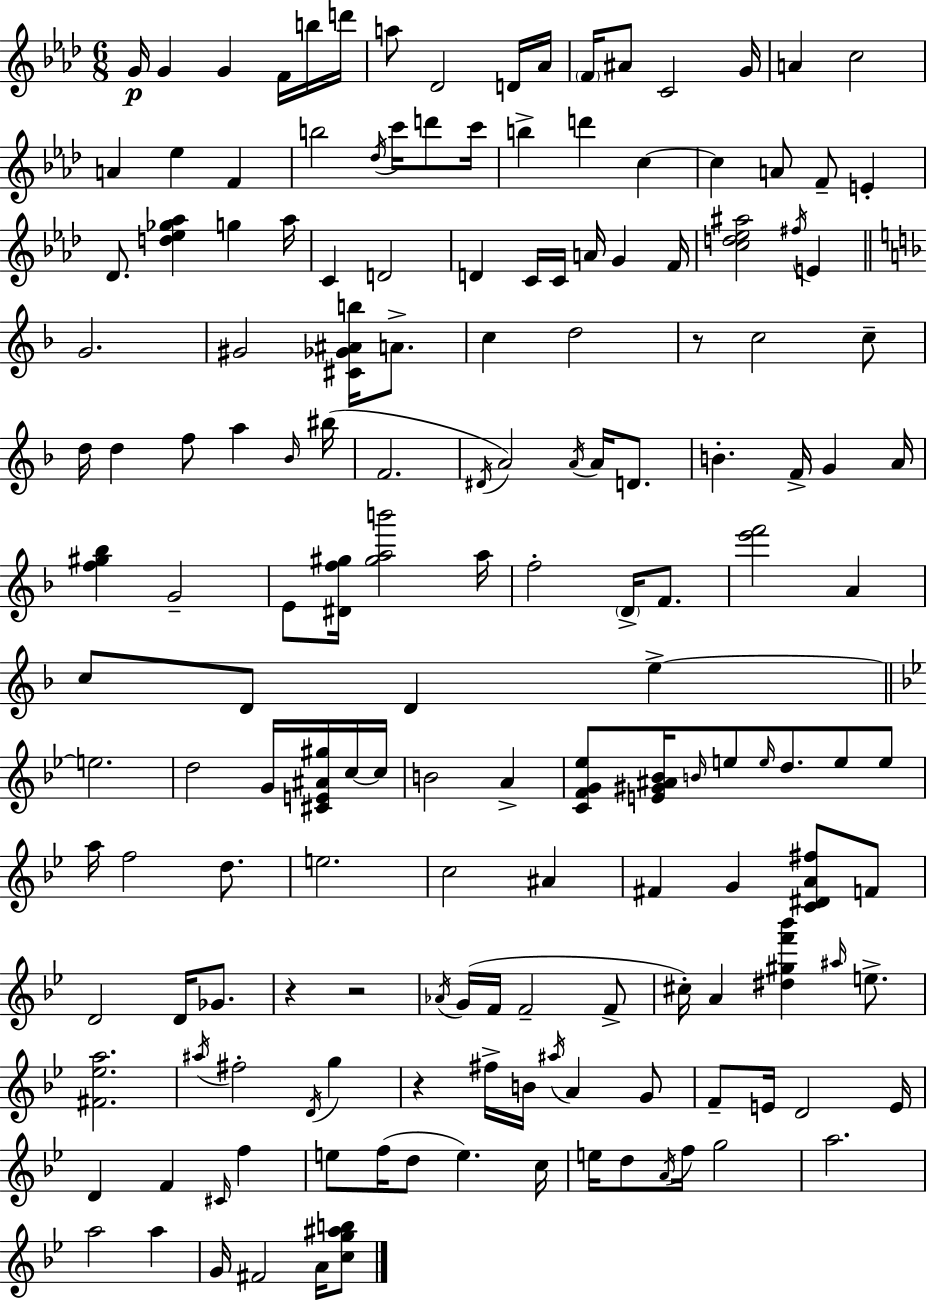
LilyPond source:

{
  \clef treble
  \numericTimeSignature
  \time 6/8
  \key f \minor
  g'16\p g'4 g'4 f'16 b''16 d'''16 | a''8 des'2 d'16 aes'16 | \parenthesize f'16 ais'8 c'2 g'16 | a'4 c''2 | \break a'4 ees''4 f'4 | b''2 \acciaccatura { des''16 } c'''16 d'''8 c'''16 | b''4-> d'''4 c''4~ | c''4 a'8 f'8-- e'4-. | \break des'8. <d'' ees'' ges'' aes''>4 g''4 aes''16 | c'4 d'2 | d'4 c'16 c'16 a'16 g'4 f'16 | <c'' d'' ees'' ais''>2 \acciaccatura { fis''16 } e'4 | \break \bar "||" \break \key f \major g'2. | gis'2 <cis' ges' ais' b''>16 a'8.-> | c''4 d''2 | r8 c''2 c''8-- | \break d''16 d''4 f''8 a''4 \grace { bes'16 }( bis''16 | f'2. | \acciaccatura { dis'16 }) a'2 \acciaccatura { a'16 } a'16 d'8. | b'4.-. f'16-> g'4 a'16 | \break <f'' gis'' bes''>4 g'2-- | e'8 <dis' f'' gis''>16 <gis'' a'' b'''>2 a''16 | f''2-. \parenthesize d'16-> f'8. | <e''' f'''>2 a'4 | \break c''8 d'8 d'4 e''4->~ | \bar "||" \break \key g \minor e''2. | d''2 g'16 <cis' e' ais' gis''>16 c''16~ c''16 | b'2 a'4-> | <c' f' g' ees''>8 <e' gis' ais' bes'>16 \grace { b'16 } e''8 \grace { e''16 } d''8. e''8 e''8 | \break a''16 f''2 d''8. | e''2. | c''2 ais'4 | fis'4 g'4 <c' dis' a' fis''>8 f'8 | \break d'2 d'16 ges'8. | r4 r2 | \acciaccatura { aes'16 }( g'16 f'16 f'2-- f'8-> | cis''16-.) a'4 <dis'' gis'' f''' bes'''>4 \grace { ais''16 } e''8.-> | \break <fis' ees'' a''>2. | \acciaccatura { ais''16 } fis''2-. \acciaccatura { d'16 } g''4 | r4 fis''16-> b'16 \acciaccatura { ais''16 } a'4 g'8 | f'8-- e'16 d'2 e'16 | \break d'4 f'4 \grace { cis'16 } f''4 | e''8 f''16( d''8 e''4.) c''16 | e''16 d''8 \acciaccatura { a'16 } f''16 g''2 | a''2. | \break a''2 a''4 | g'16 fis'2 a'16 <c'' g'' ais'' b''>8 | \bar "|."
}